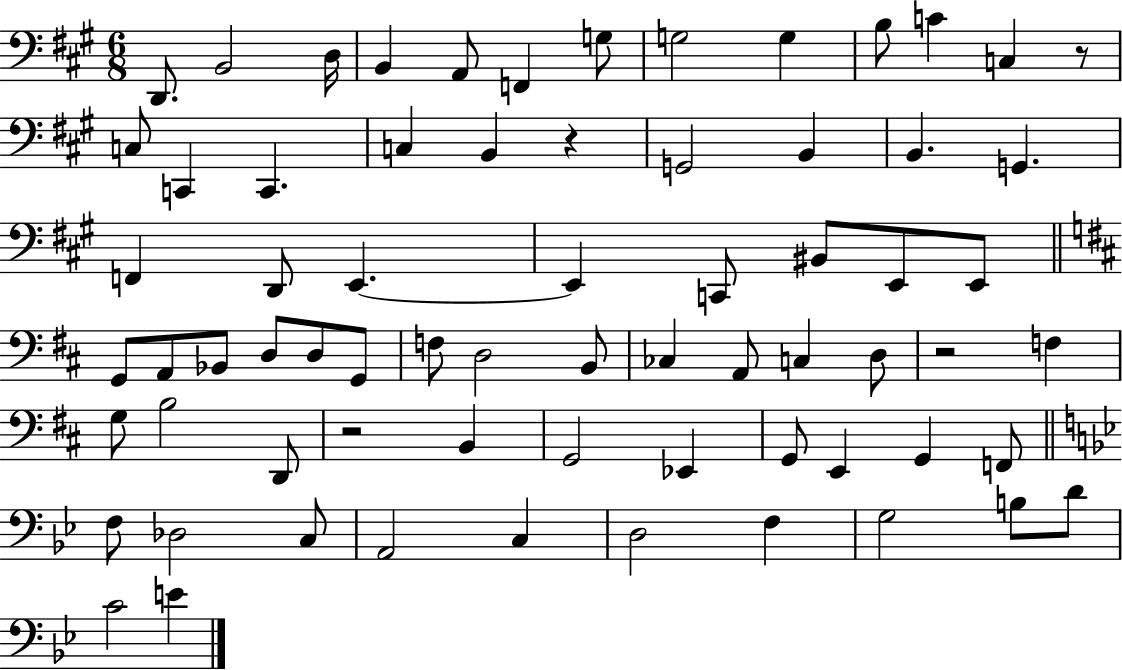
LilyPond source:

{
  \clef bass
  \numericTimeSignature
  \time 6/8
  \key a \major
  d,8. b,2 d16 | b,4 a,8 f,4 g8 | g2 g4 | b8 c'4 c4 r8 | \break c8 c,4 c,4. | c4 b,4 r4 | g,2 b,4 | b,4. g,4. | \break f,4 d,8 e,4.~ | e,4 c,8 bis,8 e,8 e,8 | \bar "||" \break \key d \major g,8 a,8 bes,8 d8 d8 g,8 | f8 d2 b,8 | ces4 a,8 c4 d8 | r2 f4 | \break g8 b2 d,8 | r2 b,4 | g,2 ees,4 | g,8 e,4 g,4 f,8 | \break \bar "||" \break \key bes \major f8 des2 c8 | a,2 c4 | d2 f4 | g2 b8 d'8 | \break c'2 e'4 | \bar "|."
}